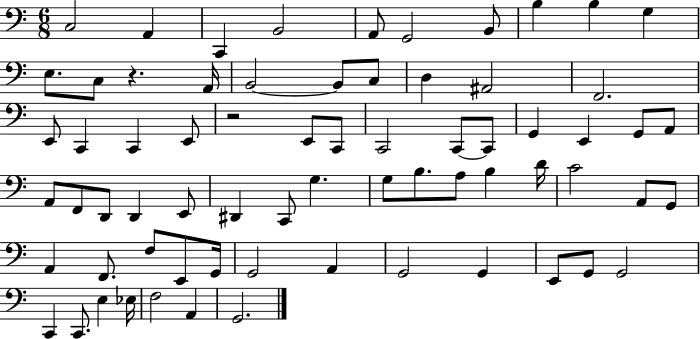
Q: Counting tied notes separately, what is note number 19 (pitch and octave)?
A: F2